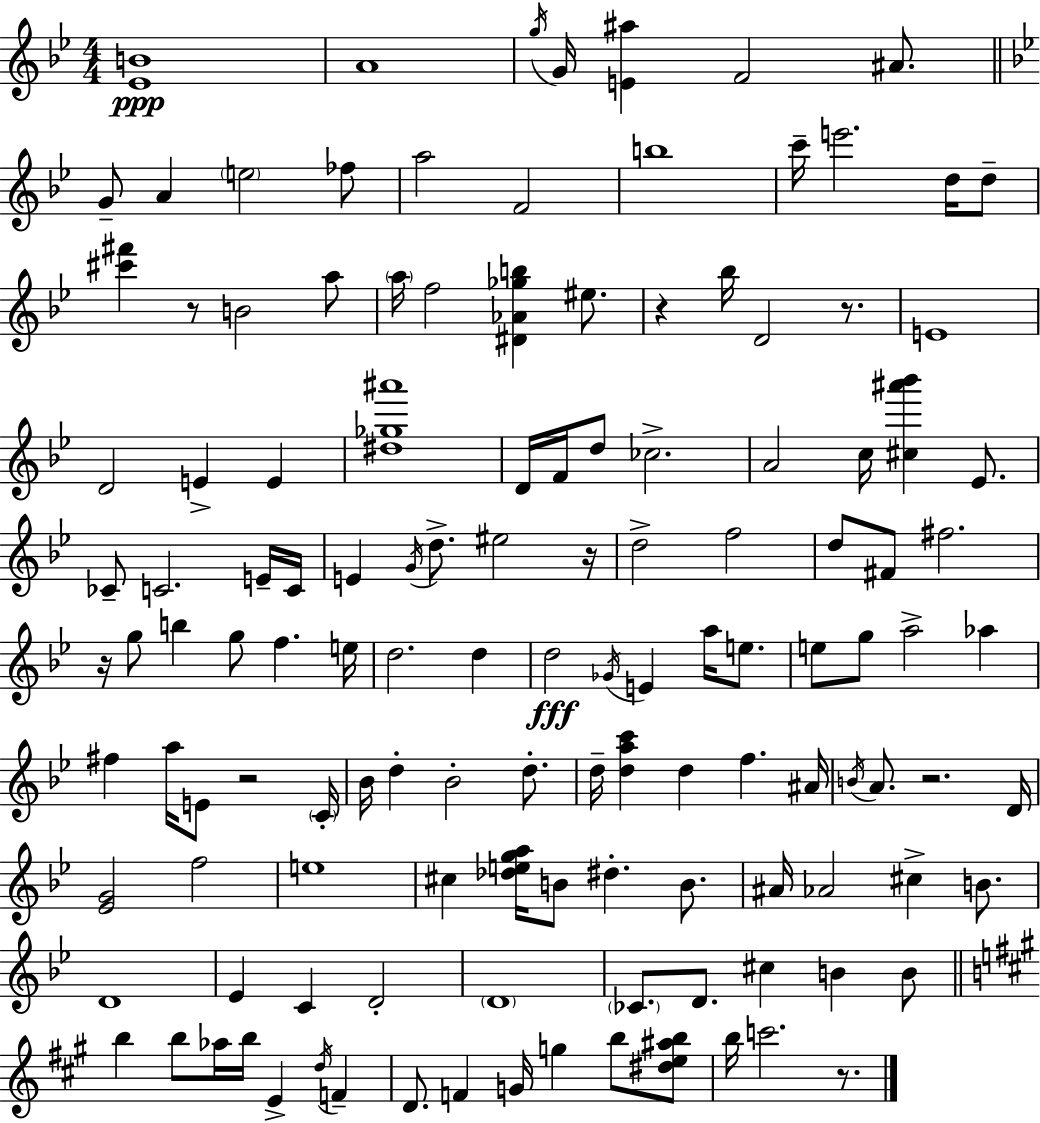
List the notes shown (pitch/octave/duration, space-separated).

[Eb4,B4]/w A4/w {G5/s} G4/s [E4,A#5]/q F4/h A#4/e. G4/e A4/q E5/h Fb5/e A5/h F4/h B5/w C6/s E6/h. D5/s D5/e [C#6,F#6]/q R/e B4/h A5/e A5/s F5/h [D#4,Ab4,Gb5,B5]/q E#5/e. R/q Bb5/s D4/h R/e. E4/w D4/h E4/q E4/q [D#5,Gb5,A#6]/w D4/s F4/s D5/e Cb5/h. A4/h C5/s [C#5,A#6,Bb6]/q Eb4/e. Cb4/e C4/h. E4/s C4/s E4/q {G4/s} D5/e. E#5/h R/s D5/h F5/h D5/e F#4/e F#5/h. R/s G5/e B5/q G5/e F5/q. E5/s D5/h. D5/q D5/h {Gb4/s} E4/q A5/s E5/e. E5/e G5/e A5/h Ab5/q F#5/q A5/s E4/e R/h C4/s Bb4/s D5/q Bb4/h D5/e. D5/s [D5,A5,C6]/q D5/q F5/q. A#4/s {B4/s} A4/e. R/h. D4/s [Eb4,G4]/h F5/h E5/w C#5/q [Db5,E5,G5,A5]/s B4/e D#5/q. B4/e. A#4/s Ab4/h C#5/q B4/e. D4/w Eb4/q C4/q D4/h D4/w Cb4/e. D4/e. C#5/q B4/q B4/e B5/q B5/e Ab5/s B5/s E4/q {D5/s} F4/q D4/e. F4/q G4/s G5/q B5/e [D#5,E5,A#5,B5]/e B5/s C6/h. R/e.